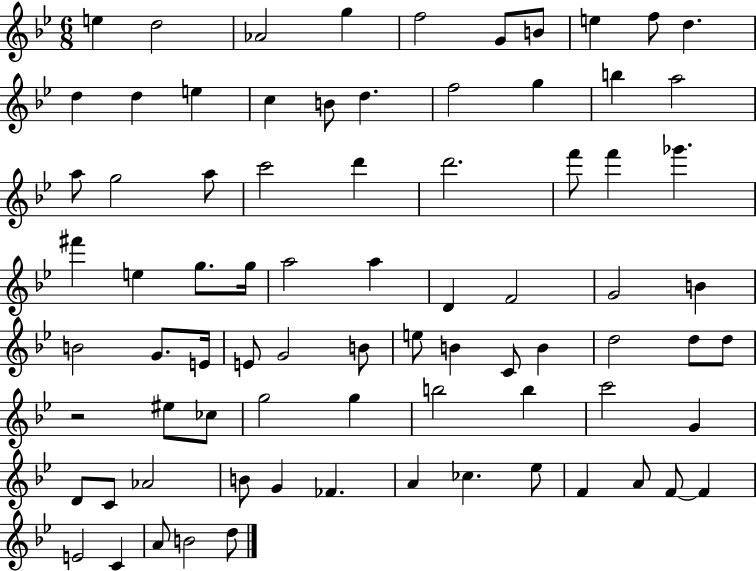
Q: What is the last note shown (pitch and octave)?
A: D5